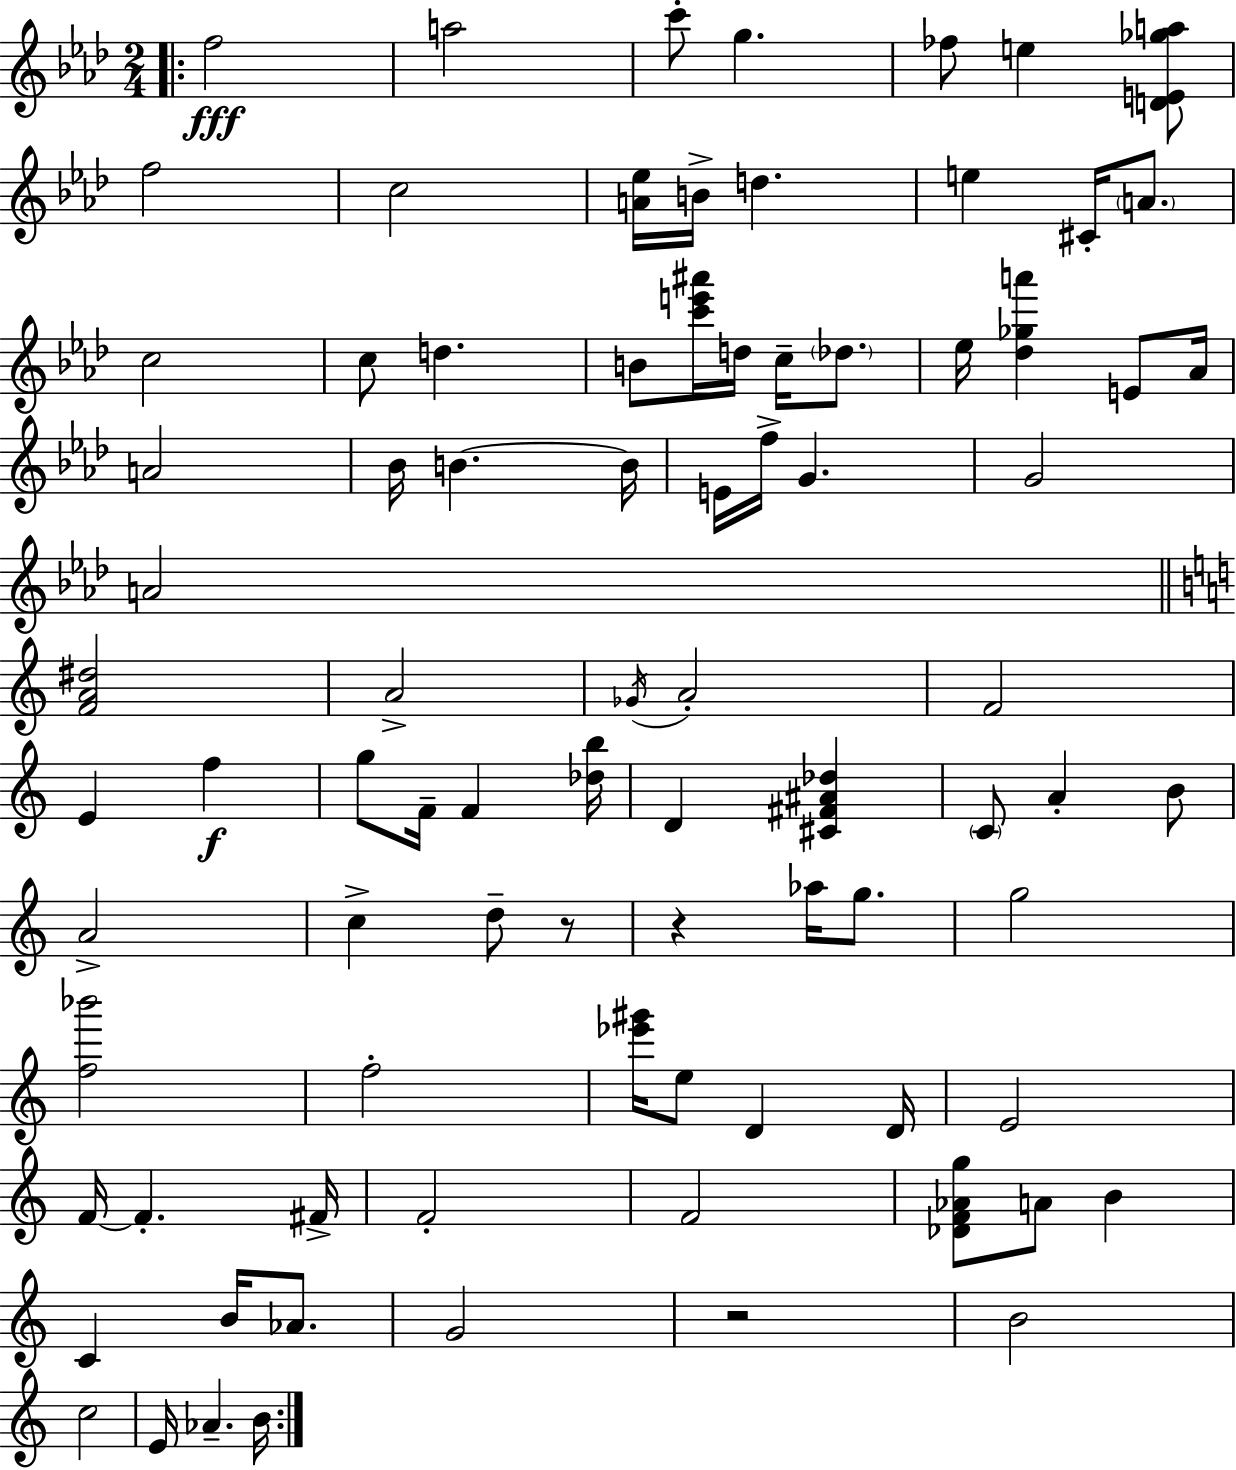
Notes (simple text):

F5/h A5/h C6/e G5/q. Fb5/e E5/q [D4,E4,Gb5,A5]/e F5/h C5/h [A4,Eb5]/s B4/s D5/q. E5/q C#4/s A4/e. C5/h C5/e D5/q. B4/e [C6,E6,A#6]/s D5/s C5/s Db5/e. Eb5/s [Db5,Gb5,A6]/q E4/e Ab4/s A4/h Bb4/s B4/q. B4/s E4/s F5/s G4/q. G4/h A4/h [F4,A4,D#5]/h A4/h {Gb4/s} A4/h F4/h E4/q F5/q G5/e F4/s F4/q [Db5,B5]/s D4/q [C#4,F#4,A#4,Db5]/q C4/e A4/q B4/e A4/h C5/q D5/e R/e R/q Ab5/s G5/e. G5/h [F5,Bb6]/h F5/h [Eb6,G#6]/s E5/e D4/q D4/s E4/h F4/s F4/q. F#4/s F4/h F4/h [Db4,F4,Ab4,G5]/e A4/e B4/q C4/q B4/s Ab4/e. G4/h R/h B4/h C5/h E4/s Ab4/q. B4/s